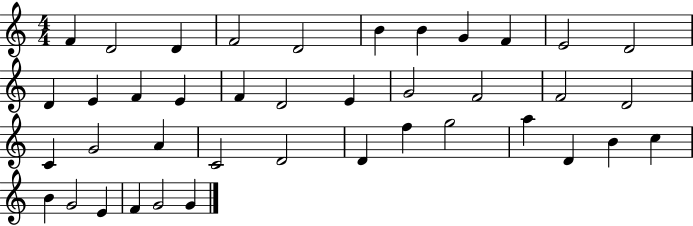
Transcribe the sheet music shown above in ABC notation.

X:1
T:
M:4/4
L:1/8
K:C
F2 D4 D2 | F4 D4 | B2 B2 G2 F2 | E4 D4 |
D2 E2 F2 E2 | F2 D4 E2 | G4 F4 | F4 D4 |
C2 G4 A2 | C4 D4 | D2 f2 g4 | a2 D2 B2 c2 |
B2 G4 E2 | F2 G4 G2 |]